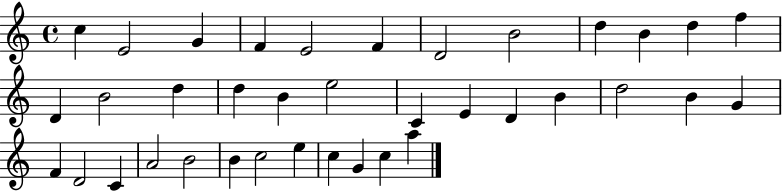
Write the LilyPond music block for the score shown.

{
  \clef treble
  \time 4/4
  \defaultTimeSignature
  \key c \major
  c''4 e'2 g'4 | f'4 e'2 f'4 | d'2 b'2 | d''4 b'4 d''4 f''4 | \break d'4 b'2 d''4 | d''4 b'4 e''2 | c'4 e'4 d'4 b'4 | d''2 b'4 g'4 | \break f'4 d'2 c'4 | a'2 b'2 | b'4 c''2 e''4 | c''4 g'4 c''4 a''4 | \break \bar "|."
}